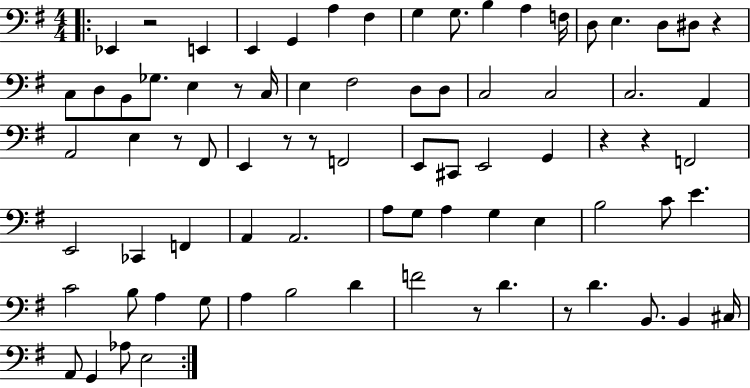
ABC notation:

X:1
T:
M:4/4
L:1/8
K:G clef=bass
|: _E,,2 z4 =E,,2 | E,,2 G,,2 A,2 F,2 | G,2 G,3/2 B,2 A,2 =F,/2 | D, E,3 D, ^D, z2 |
C, D, B,, _G,3/2 E,2 z C,/2 | E,2 F,4 D, D, | C,4 C,4 | C,6 A,,2 |
A,,4 E,2 z F,, | E,,2 z z =F,,4 | E,, ^C,, E,,4 G,,2 | z2 z2 =F,,4 |
E,,4 _C,,2 =F,,2 | A,,2 A,,6 | A, G, A,2 G,2 E,2 | B,4 C E3 |
C4 B, A,2 G, | A,2 B,4 D2 | =F4 z D3 | z D3 B,,3/2 B,,2 ^C,/2 |
A,, G,,2 _A, E,4 :|